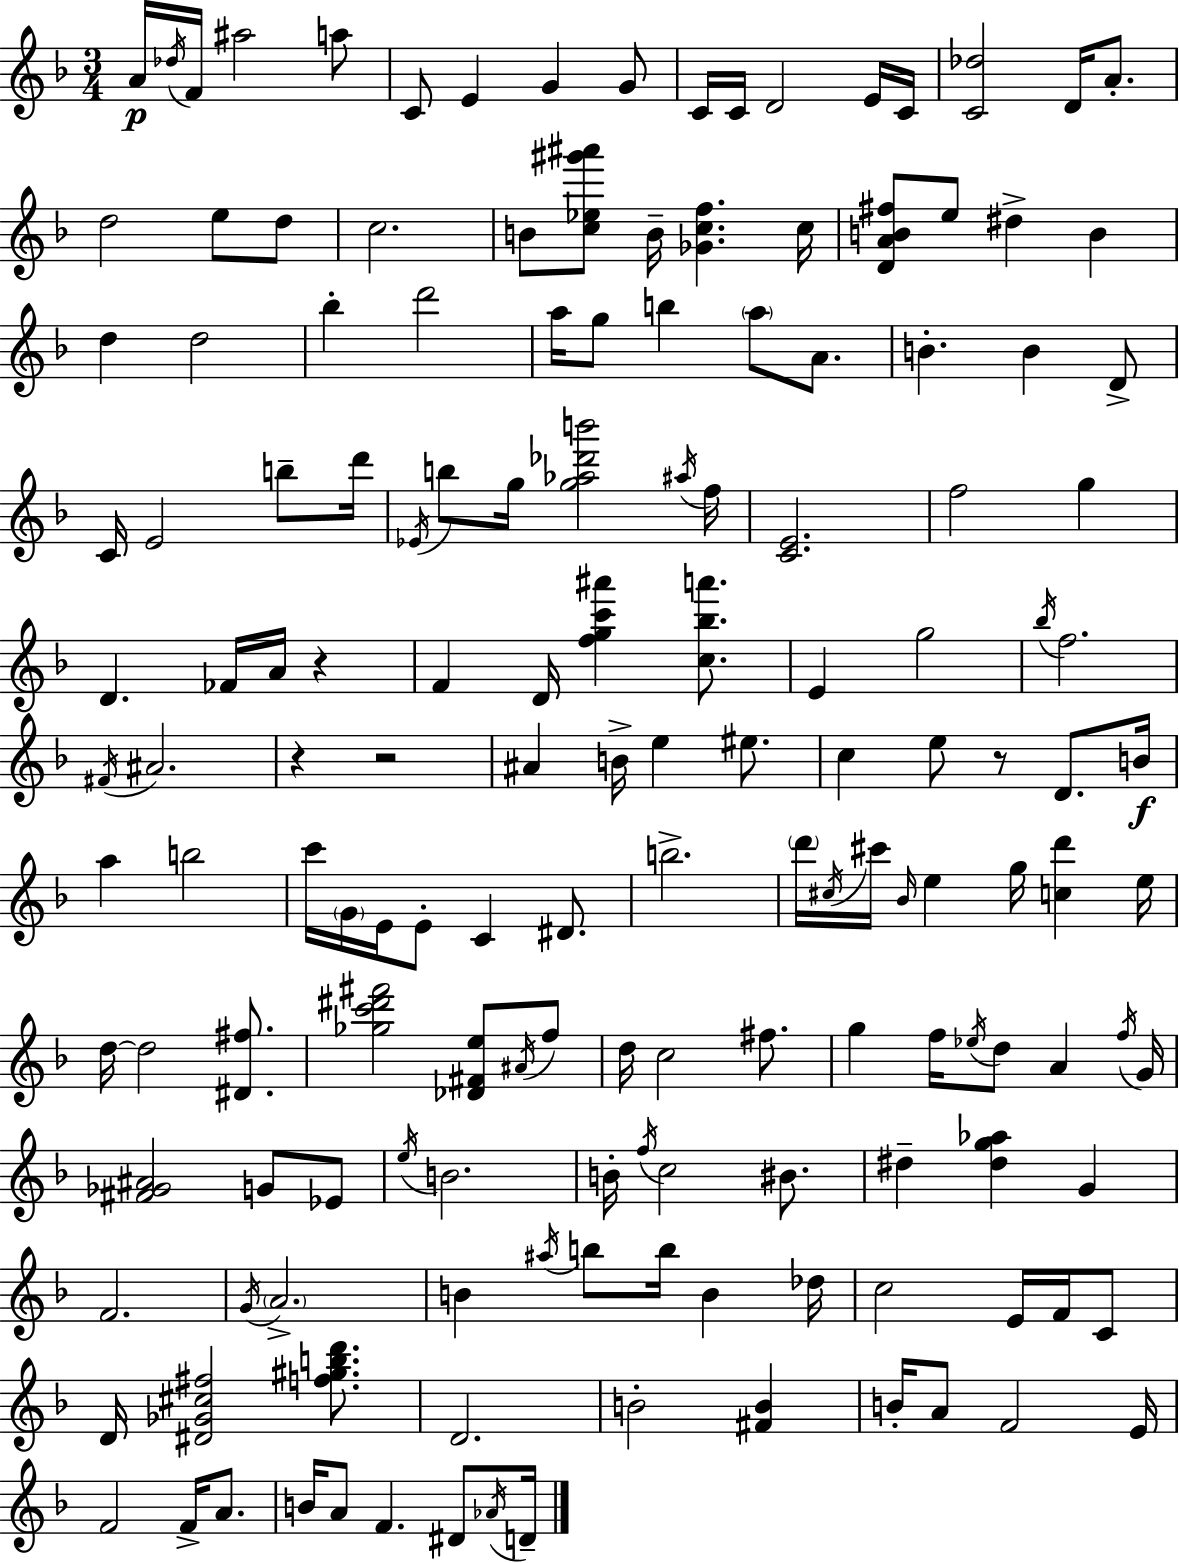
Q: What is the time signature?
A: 3/4